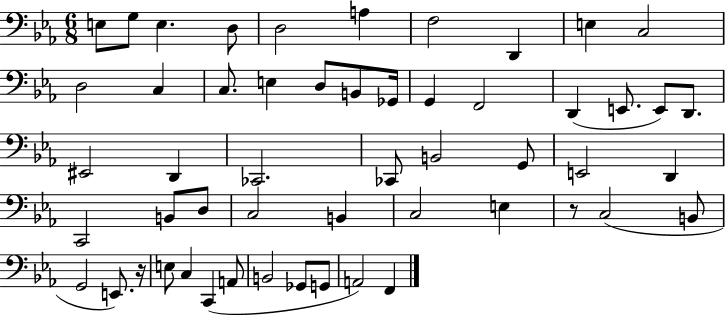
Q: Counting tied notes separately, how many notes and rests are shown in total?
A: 53